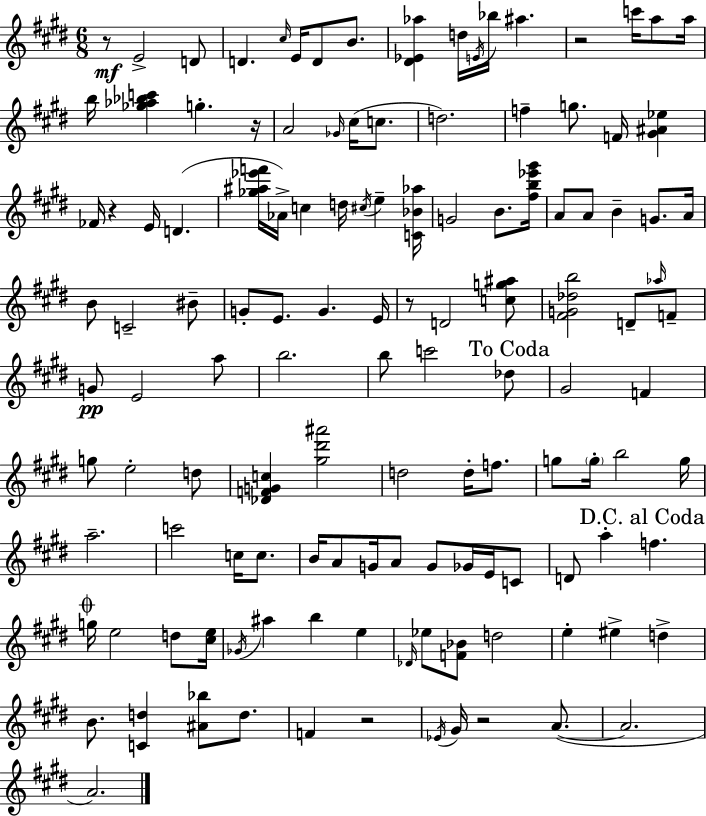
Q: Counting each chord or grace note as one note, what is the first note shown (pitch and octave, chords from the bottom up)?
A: E4